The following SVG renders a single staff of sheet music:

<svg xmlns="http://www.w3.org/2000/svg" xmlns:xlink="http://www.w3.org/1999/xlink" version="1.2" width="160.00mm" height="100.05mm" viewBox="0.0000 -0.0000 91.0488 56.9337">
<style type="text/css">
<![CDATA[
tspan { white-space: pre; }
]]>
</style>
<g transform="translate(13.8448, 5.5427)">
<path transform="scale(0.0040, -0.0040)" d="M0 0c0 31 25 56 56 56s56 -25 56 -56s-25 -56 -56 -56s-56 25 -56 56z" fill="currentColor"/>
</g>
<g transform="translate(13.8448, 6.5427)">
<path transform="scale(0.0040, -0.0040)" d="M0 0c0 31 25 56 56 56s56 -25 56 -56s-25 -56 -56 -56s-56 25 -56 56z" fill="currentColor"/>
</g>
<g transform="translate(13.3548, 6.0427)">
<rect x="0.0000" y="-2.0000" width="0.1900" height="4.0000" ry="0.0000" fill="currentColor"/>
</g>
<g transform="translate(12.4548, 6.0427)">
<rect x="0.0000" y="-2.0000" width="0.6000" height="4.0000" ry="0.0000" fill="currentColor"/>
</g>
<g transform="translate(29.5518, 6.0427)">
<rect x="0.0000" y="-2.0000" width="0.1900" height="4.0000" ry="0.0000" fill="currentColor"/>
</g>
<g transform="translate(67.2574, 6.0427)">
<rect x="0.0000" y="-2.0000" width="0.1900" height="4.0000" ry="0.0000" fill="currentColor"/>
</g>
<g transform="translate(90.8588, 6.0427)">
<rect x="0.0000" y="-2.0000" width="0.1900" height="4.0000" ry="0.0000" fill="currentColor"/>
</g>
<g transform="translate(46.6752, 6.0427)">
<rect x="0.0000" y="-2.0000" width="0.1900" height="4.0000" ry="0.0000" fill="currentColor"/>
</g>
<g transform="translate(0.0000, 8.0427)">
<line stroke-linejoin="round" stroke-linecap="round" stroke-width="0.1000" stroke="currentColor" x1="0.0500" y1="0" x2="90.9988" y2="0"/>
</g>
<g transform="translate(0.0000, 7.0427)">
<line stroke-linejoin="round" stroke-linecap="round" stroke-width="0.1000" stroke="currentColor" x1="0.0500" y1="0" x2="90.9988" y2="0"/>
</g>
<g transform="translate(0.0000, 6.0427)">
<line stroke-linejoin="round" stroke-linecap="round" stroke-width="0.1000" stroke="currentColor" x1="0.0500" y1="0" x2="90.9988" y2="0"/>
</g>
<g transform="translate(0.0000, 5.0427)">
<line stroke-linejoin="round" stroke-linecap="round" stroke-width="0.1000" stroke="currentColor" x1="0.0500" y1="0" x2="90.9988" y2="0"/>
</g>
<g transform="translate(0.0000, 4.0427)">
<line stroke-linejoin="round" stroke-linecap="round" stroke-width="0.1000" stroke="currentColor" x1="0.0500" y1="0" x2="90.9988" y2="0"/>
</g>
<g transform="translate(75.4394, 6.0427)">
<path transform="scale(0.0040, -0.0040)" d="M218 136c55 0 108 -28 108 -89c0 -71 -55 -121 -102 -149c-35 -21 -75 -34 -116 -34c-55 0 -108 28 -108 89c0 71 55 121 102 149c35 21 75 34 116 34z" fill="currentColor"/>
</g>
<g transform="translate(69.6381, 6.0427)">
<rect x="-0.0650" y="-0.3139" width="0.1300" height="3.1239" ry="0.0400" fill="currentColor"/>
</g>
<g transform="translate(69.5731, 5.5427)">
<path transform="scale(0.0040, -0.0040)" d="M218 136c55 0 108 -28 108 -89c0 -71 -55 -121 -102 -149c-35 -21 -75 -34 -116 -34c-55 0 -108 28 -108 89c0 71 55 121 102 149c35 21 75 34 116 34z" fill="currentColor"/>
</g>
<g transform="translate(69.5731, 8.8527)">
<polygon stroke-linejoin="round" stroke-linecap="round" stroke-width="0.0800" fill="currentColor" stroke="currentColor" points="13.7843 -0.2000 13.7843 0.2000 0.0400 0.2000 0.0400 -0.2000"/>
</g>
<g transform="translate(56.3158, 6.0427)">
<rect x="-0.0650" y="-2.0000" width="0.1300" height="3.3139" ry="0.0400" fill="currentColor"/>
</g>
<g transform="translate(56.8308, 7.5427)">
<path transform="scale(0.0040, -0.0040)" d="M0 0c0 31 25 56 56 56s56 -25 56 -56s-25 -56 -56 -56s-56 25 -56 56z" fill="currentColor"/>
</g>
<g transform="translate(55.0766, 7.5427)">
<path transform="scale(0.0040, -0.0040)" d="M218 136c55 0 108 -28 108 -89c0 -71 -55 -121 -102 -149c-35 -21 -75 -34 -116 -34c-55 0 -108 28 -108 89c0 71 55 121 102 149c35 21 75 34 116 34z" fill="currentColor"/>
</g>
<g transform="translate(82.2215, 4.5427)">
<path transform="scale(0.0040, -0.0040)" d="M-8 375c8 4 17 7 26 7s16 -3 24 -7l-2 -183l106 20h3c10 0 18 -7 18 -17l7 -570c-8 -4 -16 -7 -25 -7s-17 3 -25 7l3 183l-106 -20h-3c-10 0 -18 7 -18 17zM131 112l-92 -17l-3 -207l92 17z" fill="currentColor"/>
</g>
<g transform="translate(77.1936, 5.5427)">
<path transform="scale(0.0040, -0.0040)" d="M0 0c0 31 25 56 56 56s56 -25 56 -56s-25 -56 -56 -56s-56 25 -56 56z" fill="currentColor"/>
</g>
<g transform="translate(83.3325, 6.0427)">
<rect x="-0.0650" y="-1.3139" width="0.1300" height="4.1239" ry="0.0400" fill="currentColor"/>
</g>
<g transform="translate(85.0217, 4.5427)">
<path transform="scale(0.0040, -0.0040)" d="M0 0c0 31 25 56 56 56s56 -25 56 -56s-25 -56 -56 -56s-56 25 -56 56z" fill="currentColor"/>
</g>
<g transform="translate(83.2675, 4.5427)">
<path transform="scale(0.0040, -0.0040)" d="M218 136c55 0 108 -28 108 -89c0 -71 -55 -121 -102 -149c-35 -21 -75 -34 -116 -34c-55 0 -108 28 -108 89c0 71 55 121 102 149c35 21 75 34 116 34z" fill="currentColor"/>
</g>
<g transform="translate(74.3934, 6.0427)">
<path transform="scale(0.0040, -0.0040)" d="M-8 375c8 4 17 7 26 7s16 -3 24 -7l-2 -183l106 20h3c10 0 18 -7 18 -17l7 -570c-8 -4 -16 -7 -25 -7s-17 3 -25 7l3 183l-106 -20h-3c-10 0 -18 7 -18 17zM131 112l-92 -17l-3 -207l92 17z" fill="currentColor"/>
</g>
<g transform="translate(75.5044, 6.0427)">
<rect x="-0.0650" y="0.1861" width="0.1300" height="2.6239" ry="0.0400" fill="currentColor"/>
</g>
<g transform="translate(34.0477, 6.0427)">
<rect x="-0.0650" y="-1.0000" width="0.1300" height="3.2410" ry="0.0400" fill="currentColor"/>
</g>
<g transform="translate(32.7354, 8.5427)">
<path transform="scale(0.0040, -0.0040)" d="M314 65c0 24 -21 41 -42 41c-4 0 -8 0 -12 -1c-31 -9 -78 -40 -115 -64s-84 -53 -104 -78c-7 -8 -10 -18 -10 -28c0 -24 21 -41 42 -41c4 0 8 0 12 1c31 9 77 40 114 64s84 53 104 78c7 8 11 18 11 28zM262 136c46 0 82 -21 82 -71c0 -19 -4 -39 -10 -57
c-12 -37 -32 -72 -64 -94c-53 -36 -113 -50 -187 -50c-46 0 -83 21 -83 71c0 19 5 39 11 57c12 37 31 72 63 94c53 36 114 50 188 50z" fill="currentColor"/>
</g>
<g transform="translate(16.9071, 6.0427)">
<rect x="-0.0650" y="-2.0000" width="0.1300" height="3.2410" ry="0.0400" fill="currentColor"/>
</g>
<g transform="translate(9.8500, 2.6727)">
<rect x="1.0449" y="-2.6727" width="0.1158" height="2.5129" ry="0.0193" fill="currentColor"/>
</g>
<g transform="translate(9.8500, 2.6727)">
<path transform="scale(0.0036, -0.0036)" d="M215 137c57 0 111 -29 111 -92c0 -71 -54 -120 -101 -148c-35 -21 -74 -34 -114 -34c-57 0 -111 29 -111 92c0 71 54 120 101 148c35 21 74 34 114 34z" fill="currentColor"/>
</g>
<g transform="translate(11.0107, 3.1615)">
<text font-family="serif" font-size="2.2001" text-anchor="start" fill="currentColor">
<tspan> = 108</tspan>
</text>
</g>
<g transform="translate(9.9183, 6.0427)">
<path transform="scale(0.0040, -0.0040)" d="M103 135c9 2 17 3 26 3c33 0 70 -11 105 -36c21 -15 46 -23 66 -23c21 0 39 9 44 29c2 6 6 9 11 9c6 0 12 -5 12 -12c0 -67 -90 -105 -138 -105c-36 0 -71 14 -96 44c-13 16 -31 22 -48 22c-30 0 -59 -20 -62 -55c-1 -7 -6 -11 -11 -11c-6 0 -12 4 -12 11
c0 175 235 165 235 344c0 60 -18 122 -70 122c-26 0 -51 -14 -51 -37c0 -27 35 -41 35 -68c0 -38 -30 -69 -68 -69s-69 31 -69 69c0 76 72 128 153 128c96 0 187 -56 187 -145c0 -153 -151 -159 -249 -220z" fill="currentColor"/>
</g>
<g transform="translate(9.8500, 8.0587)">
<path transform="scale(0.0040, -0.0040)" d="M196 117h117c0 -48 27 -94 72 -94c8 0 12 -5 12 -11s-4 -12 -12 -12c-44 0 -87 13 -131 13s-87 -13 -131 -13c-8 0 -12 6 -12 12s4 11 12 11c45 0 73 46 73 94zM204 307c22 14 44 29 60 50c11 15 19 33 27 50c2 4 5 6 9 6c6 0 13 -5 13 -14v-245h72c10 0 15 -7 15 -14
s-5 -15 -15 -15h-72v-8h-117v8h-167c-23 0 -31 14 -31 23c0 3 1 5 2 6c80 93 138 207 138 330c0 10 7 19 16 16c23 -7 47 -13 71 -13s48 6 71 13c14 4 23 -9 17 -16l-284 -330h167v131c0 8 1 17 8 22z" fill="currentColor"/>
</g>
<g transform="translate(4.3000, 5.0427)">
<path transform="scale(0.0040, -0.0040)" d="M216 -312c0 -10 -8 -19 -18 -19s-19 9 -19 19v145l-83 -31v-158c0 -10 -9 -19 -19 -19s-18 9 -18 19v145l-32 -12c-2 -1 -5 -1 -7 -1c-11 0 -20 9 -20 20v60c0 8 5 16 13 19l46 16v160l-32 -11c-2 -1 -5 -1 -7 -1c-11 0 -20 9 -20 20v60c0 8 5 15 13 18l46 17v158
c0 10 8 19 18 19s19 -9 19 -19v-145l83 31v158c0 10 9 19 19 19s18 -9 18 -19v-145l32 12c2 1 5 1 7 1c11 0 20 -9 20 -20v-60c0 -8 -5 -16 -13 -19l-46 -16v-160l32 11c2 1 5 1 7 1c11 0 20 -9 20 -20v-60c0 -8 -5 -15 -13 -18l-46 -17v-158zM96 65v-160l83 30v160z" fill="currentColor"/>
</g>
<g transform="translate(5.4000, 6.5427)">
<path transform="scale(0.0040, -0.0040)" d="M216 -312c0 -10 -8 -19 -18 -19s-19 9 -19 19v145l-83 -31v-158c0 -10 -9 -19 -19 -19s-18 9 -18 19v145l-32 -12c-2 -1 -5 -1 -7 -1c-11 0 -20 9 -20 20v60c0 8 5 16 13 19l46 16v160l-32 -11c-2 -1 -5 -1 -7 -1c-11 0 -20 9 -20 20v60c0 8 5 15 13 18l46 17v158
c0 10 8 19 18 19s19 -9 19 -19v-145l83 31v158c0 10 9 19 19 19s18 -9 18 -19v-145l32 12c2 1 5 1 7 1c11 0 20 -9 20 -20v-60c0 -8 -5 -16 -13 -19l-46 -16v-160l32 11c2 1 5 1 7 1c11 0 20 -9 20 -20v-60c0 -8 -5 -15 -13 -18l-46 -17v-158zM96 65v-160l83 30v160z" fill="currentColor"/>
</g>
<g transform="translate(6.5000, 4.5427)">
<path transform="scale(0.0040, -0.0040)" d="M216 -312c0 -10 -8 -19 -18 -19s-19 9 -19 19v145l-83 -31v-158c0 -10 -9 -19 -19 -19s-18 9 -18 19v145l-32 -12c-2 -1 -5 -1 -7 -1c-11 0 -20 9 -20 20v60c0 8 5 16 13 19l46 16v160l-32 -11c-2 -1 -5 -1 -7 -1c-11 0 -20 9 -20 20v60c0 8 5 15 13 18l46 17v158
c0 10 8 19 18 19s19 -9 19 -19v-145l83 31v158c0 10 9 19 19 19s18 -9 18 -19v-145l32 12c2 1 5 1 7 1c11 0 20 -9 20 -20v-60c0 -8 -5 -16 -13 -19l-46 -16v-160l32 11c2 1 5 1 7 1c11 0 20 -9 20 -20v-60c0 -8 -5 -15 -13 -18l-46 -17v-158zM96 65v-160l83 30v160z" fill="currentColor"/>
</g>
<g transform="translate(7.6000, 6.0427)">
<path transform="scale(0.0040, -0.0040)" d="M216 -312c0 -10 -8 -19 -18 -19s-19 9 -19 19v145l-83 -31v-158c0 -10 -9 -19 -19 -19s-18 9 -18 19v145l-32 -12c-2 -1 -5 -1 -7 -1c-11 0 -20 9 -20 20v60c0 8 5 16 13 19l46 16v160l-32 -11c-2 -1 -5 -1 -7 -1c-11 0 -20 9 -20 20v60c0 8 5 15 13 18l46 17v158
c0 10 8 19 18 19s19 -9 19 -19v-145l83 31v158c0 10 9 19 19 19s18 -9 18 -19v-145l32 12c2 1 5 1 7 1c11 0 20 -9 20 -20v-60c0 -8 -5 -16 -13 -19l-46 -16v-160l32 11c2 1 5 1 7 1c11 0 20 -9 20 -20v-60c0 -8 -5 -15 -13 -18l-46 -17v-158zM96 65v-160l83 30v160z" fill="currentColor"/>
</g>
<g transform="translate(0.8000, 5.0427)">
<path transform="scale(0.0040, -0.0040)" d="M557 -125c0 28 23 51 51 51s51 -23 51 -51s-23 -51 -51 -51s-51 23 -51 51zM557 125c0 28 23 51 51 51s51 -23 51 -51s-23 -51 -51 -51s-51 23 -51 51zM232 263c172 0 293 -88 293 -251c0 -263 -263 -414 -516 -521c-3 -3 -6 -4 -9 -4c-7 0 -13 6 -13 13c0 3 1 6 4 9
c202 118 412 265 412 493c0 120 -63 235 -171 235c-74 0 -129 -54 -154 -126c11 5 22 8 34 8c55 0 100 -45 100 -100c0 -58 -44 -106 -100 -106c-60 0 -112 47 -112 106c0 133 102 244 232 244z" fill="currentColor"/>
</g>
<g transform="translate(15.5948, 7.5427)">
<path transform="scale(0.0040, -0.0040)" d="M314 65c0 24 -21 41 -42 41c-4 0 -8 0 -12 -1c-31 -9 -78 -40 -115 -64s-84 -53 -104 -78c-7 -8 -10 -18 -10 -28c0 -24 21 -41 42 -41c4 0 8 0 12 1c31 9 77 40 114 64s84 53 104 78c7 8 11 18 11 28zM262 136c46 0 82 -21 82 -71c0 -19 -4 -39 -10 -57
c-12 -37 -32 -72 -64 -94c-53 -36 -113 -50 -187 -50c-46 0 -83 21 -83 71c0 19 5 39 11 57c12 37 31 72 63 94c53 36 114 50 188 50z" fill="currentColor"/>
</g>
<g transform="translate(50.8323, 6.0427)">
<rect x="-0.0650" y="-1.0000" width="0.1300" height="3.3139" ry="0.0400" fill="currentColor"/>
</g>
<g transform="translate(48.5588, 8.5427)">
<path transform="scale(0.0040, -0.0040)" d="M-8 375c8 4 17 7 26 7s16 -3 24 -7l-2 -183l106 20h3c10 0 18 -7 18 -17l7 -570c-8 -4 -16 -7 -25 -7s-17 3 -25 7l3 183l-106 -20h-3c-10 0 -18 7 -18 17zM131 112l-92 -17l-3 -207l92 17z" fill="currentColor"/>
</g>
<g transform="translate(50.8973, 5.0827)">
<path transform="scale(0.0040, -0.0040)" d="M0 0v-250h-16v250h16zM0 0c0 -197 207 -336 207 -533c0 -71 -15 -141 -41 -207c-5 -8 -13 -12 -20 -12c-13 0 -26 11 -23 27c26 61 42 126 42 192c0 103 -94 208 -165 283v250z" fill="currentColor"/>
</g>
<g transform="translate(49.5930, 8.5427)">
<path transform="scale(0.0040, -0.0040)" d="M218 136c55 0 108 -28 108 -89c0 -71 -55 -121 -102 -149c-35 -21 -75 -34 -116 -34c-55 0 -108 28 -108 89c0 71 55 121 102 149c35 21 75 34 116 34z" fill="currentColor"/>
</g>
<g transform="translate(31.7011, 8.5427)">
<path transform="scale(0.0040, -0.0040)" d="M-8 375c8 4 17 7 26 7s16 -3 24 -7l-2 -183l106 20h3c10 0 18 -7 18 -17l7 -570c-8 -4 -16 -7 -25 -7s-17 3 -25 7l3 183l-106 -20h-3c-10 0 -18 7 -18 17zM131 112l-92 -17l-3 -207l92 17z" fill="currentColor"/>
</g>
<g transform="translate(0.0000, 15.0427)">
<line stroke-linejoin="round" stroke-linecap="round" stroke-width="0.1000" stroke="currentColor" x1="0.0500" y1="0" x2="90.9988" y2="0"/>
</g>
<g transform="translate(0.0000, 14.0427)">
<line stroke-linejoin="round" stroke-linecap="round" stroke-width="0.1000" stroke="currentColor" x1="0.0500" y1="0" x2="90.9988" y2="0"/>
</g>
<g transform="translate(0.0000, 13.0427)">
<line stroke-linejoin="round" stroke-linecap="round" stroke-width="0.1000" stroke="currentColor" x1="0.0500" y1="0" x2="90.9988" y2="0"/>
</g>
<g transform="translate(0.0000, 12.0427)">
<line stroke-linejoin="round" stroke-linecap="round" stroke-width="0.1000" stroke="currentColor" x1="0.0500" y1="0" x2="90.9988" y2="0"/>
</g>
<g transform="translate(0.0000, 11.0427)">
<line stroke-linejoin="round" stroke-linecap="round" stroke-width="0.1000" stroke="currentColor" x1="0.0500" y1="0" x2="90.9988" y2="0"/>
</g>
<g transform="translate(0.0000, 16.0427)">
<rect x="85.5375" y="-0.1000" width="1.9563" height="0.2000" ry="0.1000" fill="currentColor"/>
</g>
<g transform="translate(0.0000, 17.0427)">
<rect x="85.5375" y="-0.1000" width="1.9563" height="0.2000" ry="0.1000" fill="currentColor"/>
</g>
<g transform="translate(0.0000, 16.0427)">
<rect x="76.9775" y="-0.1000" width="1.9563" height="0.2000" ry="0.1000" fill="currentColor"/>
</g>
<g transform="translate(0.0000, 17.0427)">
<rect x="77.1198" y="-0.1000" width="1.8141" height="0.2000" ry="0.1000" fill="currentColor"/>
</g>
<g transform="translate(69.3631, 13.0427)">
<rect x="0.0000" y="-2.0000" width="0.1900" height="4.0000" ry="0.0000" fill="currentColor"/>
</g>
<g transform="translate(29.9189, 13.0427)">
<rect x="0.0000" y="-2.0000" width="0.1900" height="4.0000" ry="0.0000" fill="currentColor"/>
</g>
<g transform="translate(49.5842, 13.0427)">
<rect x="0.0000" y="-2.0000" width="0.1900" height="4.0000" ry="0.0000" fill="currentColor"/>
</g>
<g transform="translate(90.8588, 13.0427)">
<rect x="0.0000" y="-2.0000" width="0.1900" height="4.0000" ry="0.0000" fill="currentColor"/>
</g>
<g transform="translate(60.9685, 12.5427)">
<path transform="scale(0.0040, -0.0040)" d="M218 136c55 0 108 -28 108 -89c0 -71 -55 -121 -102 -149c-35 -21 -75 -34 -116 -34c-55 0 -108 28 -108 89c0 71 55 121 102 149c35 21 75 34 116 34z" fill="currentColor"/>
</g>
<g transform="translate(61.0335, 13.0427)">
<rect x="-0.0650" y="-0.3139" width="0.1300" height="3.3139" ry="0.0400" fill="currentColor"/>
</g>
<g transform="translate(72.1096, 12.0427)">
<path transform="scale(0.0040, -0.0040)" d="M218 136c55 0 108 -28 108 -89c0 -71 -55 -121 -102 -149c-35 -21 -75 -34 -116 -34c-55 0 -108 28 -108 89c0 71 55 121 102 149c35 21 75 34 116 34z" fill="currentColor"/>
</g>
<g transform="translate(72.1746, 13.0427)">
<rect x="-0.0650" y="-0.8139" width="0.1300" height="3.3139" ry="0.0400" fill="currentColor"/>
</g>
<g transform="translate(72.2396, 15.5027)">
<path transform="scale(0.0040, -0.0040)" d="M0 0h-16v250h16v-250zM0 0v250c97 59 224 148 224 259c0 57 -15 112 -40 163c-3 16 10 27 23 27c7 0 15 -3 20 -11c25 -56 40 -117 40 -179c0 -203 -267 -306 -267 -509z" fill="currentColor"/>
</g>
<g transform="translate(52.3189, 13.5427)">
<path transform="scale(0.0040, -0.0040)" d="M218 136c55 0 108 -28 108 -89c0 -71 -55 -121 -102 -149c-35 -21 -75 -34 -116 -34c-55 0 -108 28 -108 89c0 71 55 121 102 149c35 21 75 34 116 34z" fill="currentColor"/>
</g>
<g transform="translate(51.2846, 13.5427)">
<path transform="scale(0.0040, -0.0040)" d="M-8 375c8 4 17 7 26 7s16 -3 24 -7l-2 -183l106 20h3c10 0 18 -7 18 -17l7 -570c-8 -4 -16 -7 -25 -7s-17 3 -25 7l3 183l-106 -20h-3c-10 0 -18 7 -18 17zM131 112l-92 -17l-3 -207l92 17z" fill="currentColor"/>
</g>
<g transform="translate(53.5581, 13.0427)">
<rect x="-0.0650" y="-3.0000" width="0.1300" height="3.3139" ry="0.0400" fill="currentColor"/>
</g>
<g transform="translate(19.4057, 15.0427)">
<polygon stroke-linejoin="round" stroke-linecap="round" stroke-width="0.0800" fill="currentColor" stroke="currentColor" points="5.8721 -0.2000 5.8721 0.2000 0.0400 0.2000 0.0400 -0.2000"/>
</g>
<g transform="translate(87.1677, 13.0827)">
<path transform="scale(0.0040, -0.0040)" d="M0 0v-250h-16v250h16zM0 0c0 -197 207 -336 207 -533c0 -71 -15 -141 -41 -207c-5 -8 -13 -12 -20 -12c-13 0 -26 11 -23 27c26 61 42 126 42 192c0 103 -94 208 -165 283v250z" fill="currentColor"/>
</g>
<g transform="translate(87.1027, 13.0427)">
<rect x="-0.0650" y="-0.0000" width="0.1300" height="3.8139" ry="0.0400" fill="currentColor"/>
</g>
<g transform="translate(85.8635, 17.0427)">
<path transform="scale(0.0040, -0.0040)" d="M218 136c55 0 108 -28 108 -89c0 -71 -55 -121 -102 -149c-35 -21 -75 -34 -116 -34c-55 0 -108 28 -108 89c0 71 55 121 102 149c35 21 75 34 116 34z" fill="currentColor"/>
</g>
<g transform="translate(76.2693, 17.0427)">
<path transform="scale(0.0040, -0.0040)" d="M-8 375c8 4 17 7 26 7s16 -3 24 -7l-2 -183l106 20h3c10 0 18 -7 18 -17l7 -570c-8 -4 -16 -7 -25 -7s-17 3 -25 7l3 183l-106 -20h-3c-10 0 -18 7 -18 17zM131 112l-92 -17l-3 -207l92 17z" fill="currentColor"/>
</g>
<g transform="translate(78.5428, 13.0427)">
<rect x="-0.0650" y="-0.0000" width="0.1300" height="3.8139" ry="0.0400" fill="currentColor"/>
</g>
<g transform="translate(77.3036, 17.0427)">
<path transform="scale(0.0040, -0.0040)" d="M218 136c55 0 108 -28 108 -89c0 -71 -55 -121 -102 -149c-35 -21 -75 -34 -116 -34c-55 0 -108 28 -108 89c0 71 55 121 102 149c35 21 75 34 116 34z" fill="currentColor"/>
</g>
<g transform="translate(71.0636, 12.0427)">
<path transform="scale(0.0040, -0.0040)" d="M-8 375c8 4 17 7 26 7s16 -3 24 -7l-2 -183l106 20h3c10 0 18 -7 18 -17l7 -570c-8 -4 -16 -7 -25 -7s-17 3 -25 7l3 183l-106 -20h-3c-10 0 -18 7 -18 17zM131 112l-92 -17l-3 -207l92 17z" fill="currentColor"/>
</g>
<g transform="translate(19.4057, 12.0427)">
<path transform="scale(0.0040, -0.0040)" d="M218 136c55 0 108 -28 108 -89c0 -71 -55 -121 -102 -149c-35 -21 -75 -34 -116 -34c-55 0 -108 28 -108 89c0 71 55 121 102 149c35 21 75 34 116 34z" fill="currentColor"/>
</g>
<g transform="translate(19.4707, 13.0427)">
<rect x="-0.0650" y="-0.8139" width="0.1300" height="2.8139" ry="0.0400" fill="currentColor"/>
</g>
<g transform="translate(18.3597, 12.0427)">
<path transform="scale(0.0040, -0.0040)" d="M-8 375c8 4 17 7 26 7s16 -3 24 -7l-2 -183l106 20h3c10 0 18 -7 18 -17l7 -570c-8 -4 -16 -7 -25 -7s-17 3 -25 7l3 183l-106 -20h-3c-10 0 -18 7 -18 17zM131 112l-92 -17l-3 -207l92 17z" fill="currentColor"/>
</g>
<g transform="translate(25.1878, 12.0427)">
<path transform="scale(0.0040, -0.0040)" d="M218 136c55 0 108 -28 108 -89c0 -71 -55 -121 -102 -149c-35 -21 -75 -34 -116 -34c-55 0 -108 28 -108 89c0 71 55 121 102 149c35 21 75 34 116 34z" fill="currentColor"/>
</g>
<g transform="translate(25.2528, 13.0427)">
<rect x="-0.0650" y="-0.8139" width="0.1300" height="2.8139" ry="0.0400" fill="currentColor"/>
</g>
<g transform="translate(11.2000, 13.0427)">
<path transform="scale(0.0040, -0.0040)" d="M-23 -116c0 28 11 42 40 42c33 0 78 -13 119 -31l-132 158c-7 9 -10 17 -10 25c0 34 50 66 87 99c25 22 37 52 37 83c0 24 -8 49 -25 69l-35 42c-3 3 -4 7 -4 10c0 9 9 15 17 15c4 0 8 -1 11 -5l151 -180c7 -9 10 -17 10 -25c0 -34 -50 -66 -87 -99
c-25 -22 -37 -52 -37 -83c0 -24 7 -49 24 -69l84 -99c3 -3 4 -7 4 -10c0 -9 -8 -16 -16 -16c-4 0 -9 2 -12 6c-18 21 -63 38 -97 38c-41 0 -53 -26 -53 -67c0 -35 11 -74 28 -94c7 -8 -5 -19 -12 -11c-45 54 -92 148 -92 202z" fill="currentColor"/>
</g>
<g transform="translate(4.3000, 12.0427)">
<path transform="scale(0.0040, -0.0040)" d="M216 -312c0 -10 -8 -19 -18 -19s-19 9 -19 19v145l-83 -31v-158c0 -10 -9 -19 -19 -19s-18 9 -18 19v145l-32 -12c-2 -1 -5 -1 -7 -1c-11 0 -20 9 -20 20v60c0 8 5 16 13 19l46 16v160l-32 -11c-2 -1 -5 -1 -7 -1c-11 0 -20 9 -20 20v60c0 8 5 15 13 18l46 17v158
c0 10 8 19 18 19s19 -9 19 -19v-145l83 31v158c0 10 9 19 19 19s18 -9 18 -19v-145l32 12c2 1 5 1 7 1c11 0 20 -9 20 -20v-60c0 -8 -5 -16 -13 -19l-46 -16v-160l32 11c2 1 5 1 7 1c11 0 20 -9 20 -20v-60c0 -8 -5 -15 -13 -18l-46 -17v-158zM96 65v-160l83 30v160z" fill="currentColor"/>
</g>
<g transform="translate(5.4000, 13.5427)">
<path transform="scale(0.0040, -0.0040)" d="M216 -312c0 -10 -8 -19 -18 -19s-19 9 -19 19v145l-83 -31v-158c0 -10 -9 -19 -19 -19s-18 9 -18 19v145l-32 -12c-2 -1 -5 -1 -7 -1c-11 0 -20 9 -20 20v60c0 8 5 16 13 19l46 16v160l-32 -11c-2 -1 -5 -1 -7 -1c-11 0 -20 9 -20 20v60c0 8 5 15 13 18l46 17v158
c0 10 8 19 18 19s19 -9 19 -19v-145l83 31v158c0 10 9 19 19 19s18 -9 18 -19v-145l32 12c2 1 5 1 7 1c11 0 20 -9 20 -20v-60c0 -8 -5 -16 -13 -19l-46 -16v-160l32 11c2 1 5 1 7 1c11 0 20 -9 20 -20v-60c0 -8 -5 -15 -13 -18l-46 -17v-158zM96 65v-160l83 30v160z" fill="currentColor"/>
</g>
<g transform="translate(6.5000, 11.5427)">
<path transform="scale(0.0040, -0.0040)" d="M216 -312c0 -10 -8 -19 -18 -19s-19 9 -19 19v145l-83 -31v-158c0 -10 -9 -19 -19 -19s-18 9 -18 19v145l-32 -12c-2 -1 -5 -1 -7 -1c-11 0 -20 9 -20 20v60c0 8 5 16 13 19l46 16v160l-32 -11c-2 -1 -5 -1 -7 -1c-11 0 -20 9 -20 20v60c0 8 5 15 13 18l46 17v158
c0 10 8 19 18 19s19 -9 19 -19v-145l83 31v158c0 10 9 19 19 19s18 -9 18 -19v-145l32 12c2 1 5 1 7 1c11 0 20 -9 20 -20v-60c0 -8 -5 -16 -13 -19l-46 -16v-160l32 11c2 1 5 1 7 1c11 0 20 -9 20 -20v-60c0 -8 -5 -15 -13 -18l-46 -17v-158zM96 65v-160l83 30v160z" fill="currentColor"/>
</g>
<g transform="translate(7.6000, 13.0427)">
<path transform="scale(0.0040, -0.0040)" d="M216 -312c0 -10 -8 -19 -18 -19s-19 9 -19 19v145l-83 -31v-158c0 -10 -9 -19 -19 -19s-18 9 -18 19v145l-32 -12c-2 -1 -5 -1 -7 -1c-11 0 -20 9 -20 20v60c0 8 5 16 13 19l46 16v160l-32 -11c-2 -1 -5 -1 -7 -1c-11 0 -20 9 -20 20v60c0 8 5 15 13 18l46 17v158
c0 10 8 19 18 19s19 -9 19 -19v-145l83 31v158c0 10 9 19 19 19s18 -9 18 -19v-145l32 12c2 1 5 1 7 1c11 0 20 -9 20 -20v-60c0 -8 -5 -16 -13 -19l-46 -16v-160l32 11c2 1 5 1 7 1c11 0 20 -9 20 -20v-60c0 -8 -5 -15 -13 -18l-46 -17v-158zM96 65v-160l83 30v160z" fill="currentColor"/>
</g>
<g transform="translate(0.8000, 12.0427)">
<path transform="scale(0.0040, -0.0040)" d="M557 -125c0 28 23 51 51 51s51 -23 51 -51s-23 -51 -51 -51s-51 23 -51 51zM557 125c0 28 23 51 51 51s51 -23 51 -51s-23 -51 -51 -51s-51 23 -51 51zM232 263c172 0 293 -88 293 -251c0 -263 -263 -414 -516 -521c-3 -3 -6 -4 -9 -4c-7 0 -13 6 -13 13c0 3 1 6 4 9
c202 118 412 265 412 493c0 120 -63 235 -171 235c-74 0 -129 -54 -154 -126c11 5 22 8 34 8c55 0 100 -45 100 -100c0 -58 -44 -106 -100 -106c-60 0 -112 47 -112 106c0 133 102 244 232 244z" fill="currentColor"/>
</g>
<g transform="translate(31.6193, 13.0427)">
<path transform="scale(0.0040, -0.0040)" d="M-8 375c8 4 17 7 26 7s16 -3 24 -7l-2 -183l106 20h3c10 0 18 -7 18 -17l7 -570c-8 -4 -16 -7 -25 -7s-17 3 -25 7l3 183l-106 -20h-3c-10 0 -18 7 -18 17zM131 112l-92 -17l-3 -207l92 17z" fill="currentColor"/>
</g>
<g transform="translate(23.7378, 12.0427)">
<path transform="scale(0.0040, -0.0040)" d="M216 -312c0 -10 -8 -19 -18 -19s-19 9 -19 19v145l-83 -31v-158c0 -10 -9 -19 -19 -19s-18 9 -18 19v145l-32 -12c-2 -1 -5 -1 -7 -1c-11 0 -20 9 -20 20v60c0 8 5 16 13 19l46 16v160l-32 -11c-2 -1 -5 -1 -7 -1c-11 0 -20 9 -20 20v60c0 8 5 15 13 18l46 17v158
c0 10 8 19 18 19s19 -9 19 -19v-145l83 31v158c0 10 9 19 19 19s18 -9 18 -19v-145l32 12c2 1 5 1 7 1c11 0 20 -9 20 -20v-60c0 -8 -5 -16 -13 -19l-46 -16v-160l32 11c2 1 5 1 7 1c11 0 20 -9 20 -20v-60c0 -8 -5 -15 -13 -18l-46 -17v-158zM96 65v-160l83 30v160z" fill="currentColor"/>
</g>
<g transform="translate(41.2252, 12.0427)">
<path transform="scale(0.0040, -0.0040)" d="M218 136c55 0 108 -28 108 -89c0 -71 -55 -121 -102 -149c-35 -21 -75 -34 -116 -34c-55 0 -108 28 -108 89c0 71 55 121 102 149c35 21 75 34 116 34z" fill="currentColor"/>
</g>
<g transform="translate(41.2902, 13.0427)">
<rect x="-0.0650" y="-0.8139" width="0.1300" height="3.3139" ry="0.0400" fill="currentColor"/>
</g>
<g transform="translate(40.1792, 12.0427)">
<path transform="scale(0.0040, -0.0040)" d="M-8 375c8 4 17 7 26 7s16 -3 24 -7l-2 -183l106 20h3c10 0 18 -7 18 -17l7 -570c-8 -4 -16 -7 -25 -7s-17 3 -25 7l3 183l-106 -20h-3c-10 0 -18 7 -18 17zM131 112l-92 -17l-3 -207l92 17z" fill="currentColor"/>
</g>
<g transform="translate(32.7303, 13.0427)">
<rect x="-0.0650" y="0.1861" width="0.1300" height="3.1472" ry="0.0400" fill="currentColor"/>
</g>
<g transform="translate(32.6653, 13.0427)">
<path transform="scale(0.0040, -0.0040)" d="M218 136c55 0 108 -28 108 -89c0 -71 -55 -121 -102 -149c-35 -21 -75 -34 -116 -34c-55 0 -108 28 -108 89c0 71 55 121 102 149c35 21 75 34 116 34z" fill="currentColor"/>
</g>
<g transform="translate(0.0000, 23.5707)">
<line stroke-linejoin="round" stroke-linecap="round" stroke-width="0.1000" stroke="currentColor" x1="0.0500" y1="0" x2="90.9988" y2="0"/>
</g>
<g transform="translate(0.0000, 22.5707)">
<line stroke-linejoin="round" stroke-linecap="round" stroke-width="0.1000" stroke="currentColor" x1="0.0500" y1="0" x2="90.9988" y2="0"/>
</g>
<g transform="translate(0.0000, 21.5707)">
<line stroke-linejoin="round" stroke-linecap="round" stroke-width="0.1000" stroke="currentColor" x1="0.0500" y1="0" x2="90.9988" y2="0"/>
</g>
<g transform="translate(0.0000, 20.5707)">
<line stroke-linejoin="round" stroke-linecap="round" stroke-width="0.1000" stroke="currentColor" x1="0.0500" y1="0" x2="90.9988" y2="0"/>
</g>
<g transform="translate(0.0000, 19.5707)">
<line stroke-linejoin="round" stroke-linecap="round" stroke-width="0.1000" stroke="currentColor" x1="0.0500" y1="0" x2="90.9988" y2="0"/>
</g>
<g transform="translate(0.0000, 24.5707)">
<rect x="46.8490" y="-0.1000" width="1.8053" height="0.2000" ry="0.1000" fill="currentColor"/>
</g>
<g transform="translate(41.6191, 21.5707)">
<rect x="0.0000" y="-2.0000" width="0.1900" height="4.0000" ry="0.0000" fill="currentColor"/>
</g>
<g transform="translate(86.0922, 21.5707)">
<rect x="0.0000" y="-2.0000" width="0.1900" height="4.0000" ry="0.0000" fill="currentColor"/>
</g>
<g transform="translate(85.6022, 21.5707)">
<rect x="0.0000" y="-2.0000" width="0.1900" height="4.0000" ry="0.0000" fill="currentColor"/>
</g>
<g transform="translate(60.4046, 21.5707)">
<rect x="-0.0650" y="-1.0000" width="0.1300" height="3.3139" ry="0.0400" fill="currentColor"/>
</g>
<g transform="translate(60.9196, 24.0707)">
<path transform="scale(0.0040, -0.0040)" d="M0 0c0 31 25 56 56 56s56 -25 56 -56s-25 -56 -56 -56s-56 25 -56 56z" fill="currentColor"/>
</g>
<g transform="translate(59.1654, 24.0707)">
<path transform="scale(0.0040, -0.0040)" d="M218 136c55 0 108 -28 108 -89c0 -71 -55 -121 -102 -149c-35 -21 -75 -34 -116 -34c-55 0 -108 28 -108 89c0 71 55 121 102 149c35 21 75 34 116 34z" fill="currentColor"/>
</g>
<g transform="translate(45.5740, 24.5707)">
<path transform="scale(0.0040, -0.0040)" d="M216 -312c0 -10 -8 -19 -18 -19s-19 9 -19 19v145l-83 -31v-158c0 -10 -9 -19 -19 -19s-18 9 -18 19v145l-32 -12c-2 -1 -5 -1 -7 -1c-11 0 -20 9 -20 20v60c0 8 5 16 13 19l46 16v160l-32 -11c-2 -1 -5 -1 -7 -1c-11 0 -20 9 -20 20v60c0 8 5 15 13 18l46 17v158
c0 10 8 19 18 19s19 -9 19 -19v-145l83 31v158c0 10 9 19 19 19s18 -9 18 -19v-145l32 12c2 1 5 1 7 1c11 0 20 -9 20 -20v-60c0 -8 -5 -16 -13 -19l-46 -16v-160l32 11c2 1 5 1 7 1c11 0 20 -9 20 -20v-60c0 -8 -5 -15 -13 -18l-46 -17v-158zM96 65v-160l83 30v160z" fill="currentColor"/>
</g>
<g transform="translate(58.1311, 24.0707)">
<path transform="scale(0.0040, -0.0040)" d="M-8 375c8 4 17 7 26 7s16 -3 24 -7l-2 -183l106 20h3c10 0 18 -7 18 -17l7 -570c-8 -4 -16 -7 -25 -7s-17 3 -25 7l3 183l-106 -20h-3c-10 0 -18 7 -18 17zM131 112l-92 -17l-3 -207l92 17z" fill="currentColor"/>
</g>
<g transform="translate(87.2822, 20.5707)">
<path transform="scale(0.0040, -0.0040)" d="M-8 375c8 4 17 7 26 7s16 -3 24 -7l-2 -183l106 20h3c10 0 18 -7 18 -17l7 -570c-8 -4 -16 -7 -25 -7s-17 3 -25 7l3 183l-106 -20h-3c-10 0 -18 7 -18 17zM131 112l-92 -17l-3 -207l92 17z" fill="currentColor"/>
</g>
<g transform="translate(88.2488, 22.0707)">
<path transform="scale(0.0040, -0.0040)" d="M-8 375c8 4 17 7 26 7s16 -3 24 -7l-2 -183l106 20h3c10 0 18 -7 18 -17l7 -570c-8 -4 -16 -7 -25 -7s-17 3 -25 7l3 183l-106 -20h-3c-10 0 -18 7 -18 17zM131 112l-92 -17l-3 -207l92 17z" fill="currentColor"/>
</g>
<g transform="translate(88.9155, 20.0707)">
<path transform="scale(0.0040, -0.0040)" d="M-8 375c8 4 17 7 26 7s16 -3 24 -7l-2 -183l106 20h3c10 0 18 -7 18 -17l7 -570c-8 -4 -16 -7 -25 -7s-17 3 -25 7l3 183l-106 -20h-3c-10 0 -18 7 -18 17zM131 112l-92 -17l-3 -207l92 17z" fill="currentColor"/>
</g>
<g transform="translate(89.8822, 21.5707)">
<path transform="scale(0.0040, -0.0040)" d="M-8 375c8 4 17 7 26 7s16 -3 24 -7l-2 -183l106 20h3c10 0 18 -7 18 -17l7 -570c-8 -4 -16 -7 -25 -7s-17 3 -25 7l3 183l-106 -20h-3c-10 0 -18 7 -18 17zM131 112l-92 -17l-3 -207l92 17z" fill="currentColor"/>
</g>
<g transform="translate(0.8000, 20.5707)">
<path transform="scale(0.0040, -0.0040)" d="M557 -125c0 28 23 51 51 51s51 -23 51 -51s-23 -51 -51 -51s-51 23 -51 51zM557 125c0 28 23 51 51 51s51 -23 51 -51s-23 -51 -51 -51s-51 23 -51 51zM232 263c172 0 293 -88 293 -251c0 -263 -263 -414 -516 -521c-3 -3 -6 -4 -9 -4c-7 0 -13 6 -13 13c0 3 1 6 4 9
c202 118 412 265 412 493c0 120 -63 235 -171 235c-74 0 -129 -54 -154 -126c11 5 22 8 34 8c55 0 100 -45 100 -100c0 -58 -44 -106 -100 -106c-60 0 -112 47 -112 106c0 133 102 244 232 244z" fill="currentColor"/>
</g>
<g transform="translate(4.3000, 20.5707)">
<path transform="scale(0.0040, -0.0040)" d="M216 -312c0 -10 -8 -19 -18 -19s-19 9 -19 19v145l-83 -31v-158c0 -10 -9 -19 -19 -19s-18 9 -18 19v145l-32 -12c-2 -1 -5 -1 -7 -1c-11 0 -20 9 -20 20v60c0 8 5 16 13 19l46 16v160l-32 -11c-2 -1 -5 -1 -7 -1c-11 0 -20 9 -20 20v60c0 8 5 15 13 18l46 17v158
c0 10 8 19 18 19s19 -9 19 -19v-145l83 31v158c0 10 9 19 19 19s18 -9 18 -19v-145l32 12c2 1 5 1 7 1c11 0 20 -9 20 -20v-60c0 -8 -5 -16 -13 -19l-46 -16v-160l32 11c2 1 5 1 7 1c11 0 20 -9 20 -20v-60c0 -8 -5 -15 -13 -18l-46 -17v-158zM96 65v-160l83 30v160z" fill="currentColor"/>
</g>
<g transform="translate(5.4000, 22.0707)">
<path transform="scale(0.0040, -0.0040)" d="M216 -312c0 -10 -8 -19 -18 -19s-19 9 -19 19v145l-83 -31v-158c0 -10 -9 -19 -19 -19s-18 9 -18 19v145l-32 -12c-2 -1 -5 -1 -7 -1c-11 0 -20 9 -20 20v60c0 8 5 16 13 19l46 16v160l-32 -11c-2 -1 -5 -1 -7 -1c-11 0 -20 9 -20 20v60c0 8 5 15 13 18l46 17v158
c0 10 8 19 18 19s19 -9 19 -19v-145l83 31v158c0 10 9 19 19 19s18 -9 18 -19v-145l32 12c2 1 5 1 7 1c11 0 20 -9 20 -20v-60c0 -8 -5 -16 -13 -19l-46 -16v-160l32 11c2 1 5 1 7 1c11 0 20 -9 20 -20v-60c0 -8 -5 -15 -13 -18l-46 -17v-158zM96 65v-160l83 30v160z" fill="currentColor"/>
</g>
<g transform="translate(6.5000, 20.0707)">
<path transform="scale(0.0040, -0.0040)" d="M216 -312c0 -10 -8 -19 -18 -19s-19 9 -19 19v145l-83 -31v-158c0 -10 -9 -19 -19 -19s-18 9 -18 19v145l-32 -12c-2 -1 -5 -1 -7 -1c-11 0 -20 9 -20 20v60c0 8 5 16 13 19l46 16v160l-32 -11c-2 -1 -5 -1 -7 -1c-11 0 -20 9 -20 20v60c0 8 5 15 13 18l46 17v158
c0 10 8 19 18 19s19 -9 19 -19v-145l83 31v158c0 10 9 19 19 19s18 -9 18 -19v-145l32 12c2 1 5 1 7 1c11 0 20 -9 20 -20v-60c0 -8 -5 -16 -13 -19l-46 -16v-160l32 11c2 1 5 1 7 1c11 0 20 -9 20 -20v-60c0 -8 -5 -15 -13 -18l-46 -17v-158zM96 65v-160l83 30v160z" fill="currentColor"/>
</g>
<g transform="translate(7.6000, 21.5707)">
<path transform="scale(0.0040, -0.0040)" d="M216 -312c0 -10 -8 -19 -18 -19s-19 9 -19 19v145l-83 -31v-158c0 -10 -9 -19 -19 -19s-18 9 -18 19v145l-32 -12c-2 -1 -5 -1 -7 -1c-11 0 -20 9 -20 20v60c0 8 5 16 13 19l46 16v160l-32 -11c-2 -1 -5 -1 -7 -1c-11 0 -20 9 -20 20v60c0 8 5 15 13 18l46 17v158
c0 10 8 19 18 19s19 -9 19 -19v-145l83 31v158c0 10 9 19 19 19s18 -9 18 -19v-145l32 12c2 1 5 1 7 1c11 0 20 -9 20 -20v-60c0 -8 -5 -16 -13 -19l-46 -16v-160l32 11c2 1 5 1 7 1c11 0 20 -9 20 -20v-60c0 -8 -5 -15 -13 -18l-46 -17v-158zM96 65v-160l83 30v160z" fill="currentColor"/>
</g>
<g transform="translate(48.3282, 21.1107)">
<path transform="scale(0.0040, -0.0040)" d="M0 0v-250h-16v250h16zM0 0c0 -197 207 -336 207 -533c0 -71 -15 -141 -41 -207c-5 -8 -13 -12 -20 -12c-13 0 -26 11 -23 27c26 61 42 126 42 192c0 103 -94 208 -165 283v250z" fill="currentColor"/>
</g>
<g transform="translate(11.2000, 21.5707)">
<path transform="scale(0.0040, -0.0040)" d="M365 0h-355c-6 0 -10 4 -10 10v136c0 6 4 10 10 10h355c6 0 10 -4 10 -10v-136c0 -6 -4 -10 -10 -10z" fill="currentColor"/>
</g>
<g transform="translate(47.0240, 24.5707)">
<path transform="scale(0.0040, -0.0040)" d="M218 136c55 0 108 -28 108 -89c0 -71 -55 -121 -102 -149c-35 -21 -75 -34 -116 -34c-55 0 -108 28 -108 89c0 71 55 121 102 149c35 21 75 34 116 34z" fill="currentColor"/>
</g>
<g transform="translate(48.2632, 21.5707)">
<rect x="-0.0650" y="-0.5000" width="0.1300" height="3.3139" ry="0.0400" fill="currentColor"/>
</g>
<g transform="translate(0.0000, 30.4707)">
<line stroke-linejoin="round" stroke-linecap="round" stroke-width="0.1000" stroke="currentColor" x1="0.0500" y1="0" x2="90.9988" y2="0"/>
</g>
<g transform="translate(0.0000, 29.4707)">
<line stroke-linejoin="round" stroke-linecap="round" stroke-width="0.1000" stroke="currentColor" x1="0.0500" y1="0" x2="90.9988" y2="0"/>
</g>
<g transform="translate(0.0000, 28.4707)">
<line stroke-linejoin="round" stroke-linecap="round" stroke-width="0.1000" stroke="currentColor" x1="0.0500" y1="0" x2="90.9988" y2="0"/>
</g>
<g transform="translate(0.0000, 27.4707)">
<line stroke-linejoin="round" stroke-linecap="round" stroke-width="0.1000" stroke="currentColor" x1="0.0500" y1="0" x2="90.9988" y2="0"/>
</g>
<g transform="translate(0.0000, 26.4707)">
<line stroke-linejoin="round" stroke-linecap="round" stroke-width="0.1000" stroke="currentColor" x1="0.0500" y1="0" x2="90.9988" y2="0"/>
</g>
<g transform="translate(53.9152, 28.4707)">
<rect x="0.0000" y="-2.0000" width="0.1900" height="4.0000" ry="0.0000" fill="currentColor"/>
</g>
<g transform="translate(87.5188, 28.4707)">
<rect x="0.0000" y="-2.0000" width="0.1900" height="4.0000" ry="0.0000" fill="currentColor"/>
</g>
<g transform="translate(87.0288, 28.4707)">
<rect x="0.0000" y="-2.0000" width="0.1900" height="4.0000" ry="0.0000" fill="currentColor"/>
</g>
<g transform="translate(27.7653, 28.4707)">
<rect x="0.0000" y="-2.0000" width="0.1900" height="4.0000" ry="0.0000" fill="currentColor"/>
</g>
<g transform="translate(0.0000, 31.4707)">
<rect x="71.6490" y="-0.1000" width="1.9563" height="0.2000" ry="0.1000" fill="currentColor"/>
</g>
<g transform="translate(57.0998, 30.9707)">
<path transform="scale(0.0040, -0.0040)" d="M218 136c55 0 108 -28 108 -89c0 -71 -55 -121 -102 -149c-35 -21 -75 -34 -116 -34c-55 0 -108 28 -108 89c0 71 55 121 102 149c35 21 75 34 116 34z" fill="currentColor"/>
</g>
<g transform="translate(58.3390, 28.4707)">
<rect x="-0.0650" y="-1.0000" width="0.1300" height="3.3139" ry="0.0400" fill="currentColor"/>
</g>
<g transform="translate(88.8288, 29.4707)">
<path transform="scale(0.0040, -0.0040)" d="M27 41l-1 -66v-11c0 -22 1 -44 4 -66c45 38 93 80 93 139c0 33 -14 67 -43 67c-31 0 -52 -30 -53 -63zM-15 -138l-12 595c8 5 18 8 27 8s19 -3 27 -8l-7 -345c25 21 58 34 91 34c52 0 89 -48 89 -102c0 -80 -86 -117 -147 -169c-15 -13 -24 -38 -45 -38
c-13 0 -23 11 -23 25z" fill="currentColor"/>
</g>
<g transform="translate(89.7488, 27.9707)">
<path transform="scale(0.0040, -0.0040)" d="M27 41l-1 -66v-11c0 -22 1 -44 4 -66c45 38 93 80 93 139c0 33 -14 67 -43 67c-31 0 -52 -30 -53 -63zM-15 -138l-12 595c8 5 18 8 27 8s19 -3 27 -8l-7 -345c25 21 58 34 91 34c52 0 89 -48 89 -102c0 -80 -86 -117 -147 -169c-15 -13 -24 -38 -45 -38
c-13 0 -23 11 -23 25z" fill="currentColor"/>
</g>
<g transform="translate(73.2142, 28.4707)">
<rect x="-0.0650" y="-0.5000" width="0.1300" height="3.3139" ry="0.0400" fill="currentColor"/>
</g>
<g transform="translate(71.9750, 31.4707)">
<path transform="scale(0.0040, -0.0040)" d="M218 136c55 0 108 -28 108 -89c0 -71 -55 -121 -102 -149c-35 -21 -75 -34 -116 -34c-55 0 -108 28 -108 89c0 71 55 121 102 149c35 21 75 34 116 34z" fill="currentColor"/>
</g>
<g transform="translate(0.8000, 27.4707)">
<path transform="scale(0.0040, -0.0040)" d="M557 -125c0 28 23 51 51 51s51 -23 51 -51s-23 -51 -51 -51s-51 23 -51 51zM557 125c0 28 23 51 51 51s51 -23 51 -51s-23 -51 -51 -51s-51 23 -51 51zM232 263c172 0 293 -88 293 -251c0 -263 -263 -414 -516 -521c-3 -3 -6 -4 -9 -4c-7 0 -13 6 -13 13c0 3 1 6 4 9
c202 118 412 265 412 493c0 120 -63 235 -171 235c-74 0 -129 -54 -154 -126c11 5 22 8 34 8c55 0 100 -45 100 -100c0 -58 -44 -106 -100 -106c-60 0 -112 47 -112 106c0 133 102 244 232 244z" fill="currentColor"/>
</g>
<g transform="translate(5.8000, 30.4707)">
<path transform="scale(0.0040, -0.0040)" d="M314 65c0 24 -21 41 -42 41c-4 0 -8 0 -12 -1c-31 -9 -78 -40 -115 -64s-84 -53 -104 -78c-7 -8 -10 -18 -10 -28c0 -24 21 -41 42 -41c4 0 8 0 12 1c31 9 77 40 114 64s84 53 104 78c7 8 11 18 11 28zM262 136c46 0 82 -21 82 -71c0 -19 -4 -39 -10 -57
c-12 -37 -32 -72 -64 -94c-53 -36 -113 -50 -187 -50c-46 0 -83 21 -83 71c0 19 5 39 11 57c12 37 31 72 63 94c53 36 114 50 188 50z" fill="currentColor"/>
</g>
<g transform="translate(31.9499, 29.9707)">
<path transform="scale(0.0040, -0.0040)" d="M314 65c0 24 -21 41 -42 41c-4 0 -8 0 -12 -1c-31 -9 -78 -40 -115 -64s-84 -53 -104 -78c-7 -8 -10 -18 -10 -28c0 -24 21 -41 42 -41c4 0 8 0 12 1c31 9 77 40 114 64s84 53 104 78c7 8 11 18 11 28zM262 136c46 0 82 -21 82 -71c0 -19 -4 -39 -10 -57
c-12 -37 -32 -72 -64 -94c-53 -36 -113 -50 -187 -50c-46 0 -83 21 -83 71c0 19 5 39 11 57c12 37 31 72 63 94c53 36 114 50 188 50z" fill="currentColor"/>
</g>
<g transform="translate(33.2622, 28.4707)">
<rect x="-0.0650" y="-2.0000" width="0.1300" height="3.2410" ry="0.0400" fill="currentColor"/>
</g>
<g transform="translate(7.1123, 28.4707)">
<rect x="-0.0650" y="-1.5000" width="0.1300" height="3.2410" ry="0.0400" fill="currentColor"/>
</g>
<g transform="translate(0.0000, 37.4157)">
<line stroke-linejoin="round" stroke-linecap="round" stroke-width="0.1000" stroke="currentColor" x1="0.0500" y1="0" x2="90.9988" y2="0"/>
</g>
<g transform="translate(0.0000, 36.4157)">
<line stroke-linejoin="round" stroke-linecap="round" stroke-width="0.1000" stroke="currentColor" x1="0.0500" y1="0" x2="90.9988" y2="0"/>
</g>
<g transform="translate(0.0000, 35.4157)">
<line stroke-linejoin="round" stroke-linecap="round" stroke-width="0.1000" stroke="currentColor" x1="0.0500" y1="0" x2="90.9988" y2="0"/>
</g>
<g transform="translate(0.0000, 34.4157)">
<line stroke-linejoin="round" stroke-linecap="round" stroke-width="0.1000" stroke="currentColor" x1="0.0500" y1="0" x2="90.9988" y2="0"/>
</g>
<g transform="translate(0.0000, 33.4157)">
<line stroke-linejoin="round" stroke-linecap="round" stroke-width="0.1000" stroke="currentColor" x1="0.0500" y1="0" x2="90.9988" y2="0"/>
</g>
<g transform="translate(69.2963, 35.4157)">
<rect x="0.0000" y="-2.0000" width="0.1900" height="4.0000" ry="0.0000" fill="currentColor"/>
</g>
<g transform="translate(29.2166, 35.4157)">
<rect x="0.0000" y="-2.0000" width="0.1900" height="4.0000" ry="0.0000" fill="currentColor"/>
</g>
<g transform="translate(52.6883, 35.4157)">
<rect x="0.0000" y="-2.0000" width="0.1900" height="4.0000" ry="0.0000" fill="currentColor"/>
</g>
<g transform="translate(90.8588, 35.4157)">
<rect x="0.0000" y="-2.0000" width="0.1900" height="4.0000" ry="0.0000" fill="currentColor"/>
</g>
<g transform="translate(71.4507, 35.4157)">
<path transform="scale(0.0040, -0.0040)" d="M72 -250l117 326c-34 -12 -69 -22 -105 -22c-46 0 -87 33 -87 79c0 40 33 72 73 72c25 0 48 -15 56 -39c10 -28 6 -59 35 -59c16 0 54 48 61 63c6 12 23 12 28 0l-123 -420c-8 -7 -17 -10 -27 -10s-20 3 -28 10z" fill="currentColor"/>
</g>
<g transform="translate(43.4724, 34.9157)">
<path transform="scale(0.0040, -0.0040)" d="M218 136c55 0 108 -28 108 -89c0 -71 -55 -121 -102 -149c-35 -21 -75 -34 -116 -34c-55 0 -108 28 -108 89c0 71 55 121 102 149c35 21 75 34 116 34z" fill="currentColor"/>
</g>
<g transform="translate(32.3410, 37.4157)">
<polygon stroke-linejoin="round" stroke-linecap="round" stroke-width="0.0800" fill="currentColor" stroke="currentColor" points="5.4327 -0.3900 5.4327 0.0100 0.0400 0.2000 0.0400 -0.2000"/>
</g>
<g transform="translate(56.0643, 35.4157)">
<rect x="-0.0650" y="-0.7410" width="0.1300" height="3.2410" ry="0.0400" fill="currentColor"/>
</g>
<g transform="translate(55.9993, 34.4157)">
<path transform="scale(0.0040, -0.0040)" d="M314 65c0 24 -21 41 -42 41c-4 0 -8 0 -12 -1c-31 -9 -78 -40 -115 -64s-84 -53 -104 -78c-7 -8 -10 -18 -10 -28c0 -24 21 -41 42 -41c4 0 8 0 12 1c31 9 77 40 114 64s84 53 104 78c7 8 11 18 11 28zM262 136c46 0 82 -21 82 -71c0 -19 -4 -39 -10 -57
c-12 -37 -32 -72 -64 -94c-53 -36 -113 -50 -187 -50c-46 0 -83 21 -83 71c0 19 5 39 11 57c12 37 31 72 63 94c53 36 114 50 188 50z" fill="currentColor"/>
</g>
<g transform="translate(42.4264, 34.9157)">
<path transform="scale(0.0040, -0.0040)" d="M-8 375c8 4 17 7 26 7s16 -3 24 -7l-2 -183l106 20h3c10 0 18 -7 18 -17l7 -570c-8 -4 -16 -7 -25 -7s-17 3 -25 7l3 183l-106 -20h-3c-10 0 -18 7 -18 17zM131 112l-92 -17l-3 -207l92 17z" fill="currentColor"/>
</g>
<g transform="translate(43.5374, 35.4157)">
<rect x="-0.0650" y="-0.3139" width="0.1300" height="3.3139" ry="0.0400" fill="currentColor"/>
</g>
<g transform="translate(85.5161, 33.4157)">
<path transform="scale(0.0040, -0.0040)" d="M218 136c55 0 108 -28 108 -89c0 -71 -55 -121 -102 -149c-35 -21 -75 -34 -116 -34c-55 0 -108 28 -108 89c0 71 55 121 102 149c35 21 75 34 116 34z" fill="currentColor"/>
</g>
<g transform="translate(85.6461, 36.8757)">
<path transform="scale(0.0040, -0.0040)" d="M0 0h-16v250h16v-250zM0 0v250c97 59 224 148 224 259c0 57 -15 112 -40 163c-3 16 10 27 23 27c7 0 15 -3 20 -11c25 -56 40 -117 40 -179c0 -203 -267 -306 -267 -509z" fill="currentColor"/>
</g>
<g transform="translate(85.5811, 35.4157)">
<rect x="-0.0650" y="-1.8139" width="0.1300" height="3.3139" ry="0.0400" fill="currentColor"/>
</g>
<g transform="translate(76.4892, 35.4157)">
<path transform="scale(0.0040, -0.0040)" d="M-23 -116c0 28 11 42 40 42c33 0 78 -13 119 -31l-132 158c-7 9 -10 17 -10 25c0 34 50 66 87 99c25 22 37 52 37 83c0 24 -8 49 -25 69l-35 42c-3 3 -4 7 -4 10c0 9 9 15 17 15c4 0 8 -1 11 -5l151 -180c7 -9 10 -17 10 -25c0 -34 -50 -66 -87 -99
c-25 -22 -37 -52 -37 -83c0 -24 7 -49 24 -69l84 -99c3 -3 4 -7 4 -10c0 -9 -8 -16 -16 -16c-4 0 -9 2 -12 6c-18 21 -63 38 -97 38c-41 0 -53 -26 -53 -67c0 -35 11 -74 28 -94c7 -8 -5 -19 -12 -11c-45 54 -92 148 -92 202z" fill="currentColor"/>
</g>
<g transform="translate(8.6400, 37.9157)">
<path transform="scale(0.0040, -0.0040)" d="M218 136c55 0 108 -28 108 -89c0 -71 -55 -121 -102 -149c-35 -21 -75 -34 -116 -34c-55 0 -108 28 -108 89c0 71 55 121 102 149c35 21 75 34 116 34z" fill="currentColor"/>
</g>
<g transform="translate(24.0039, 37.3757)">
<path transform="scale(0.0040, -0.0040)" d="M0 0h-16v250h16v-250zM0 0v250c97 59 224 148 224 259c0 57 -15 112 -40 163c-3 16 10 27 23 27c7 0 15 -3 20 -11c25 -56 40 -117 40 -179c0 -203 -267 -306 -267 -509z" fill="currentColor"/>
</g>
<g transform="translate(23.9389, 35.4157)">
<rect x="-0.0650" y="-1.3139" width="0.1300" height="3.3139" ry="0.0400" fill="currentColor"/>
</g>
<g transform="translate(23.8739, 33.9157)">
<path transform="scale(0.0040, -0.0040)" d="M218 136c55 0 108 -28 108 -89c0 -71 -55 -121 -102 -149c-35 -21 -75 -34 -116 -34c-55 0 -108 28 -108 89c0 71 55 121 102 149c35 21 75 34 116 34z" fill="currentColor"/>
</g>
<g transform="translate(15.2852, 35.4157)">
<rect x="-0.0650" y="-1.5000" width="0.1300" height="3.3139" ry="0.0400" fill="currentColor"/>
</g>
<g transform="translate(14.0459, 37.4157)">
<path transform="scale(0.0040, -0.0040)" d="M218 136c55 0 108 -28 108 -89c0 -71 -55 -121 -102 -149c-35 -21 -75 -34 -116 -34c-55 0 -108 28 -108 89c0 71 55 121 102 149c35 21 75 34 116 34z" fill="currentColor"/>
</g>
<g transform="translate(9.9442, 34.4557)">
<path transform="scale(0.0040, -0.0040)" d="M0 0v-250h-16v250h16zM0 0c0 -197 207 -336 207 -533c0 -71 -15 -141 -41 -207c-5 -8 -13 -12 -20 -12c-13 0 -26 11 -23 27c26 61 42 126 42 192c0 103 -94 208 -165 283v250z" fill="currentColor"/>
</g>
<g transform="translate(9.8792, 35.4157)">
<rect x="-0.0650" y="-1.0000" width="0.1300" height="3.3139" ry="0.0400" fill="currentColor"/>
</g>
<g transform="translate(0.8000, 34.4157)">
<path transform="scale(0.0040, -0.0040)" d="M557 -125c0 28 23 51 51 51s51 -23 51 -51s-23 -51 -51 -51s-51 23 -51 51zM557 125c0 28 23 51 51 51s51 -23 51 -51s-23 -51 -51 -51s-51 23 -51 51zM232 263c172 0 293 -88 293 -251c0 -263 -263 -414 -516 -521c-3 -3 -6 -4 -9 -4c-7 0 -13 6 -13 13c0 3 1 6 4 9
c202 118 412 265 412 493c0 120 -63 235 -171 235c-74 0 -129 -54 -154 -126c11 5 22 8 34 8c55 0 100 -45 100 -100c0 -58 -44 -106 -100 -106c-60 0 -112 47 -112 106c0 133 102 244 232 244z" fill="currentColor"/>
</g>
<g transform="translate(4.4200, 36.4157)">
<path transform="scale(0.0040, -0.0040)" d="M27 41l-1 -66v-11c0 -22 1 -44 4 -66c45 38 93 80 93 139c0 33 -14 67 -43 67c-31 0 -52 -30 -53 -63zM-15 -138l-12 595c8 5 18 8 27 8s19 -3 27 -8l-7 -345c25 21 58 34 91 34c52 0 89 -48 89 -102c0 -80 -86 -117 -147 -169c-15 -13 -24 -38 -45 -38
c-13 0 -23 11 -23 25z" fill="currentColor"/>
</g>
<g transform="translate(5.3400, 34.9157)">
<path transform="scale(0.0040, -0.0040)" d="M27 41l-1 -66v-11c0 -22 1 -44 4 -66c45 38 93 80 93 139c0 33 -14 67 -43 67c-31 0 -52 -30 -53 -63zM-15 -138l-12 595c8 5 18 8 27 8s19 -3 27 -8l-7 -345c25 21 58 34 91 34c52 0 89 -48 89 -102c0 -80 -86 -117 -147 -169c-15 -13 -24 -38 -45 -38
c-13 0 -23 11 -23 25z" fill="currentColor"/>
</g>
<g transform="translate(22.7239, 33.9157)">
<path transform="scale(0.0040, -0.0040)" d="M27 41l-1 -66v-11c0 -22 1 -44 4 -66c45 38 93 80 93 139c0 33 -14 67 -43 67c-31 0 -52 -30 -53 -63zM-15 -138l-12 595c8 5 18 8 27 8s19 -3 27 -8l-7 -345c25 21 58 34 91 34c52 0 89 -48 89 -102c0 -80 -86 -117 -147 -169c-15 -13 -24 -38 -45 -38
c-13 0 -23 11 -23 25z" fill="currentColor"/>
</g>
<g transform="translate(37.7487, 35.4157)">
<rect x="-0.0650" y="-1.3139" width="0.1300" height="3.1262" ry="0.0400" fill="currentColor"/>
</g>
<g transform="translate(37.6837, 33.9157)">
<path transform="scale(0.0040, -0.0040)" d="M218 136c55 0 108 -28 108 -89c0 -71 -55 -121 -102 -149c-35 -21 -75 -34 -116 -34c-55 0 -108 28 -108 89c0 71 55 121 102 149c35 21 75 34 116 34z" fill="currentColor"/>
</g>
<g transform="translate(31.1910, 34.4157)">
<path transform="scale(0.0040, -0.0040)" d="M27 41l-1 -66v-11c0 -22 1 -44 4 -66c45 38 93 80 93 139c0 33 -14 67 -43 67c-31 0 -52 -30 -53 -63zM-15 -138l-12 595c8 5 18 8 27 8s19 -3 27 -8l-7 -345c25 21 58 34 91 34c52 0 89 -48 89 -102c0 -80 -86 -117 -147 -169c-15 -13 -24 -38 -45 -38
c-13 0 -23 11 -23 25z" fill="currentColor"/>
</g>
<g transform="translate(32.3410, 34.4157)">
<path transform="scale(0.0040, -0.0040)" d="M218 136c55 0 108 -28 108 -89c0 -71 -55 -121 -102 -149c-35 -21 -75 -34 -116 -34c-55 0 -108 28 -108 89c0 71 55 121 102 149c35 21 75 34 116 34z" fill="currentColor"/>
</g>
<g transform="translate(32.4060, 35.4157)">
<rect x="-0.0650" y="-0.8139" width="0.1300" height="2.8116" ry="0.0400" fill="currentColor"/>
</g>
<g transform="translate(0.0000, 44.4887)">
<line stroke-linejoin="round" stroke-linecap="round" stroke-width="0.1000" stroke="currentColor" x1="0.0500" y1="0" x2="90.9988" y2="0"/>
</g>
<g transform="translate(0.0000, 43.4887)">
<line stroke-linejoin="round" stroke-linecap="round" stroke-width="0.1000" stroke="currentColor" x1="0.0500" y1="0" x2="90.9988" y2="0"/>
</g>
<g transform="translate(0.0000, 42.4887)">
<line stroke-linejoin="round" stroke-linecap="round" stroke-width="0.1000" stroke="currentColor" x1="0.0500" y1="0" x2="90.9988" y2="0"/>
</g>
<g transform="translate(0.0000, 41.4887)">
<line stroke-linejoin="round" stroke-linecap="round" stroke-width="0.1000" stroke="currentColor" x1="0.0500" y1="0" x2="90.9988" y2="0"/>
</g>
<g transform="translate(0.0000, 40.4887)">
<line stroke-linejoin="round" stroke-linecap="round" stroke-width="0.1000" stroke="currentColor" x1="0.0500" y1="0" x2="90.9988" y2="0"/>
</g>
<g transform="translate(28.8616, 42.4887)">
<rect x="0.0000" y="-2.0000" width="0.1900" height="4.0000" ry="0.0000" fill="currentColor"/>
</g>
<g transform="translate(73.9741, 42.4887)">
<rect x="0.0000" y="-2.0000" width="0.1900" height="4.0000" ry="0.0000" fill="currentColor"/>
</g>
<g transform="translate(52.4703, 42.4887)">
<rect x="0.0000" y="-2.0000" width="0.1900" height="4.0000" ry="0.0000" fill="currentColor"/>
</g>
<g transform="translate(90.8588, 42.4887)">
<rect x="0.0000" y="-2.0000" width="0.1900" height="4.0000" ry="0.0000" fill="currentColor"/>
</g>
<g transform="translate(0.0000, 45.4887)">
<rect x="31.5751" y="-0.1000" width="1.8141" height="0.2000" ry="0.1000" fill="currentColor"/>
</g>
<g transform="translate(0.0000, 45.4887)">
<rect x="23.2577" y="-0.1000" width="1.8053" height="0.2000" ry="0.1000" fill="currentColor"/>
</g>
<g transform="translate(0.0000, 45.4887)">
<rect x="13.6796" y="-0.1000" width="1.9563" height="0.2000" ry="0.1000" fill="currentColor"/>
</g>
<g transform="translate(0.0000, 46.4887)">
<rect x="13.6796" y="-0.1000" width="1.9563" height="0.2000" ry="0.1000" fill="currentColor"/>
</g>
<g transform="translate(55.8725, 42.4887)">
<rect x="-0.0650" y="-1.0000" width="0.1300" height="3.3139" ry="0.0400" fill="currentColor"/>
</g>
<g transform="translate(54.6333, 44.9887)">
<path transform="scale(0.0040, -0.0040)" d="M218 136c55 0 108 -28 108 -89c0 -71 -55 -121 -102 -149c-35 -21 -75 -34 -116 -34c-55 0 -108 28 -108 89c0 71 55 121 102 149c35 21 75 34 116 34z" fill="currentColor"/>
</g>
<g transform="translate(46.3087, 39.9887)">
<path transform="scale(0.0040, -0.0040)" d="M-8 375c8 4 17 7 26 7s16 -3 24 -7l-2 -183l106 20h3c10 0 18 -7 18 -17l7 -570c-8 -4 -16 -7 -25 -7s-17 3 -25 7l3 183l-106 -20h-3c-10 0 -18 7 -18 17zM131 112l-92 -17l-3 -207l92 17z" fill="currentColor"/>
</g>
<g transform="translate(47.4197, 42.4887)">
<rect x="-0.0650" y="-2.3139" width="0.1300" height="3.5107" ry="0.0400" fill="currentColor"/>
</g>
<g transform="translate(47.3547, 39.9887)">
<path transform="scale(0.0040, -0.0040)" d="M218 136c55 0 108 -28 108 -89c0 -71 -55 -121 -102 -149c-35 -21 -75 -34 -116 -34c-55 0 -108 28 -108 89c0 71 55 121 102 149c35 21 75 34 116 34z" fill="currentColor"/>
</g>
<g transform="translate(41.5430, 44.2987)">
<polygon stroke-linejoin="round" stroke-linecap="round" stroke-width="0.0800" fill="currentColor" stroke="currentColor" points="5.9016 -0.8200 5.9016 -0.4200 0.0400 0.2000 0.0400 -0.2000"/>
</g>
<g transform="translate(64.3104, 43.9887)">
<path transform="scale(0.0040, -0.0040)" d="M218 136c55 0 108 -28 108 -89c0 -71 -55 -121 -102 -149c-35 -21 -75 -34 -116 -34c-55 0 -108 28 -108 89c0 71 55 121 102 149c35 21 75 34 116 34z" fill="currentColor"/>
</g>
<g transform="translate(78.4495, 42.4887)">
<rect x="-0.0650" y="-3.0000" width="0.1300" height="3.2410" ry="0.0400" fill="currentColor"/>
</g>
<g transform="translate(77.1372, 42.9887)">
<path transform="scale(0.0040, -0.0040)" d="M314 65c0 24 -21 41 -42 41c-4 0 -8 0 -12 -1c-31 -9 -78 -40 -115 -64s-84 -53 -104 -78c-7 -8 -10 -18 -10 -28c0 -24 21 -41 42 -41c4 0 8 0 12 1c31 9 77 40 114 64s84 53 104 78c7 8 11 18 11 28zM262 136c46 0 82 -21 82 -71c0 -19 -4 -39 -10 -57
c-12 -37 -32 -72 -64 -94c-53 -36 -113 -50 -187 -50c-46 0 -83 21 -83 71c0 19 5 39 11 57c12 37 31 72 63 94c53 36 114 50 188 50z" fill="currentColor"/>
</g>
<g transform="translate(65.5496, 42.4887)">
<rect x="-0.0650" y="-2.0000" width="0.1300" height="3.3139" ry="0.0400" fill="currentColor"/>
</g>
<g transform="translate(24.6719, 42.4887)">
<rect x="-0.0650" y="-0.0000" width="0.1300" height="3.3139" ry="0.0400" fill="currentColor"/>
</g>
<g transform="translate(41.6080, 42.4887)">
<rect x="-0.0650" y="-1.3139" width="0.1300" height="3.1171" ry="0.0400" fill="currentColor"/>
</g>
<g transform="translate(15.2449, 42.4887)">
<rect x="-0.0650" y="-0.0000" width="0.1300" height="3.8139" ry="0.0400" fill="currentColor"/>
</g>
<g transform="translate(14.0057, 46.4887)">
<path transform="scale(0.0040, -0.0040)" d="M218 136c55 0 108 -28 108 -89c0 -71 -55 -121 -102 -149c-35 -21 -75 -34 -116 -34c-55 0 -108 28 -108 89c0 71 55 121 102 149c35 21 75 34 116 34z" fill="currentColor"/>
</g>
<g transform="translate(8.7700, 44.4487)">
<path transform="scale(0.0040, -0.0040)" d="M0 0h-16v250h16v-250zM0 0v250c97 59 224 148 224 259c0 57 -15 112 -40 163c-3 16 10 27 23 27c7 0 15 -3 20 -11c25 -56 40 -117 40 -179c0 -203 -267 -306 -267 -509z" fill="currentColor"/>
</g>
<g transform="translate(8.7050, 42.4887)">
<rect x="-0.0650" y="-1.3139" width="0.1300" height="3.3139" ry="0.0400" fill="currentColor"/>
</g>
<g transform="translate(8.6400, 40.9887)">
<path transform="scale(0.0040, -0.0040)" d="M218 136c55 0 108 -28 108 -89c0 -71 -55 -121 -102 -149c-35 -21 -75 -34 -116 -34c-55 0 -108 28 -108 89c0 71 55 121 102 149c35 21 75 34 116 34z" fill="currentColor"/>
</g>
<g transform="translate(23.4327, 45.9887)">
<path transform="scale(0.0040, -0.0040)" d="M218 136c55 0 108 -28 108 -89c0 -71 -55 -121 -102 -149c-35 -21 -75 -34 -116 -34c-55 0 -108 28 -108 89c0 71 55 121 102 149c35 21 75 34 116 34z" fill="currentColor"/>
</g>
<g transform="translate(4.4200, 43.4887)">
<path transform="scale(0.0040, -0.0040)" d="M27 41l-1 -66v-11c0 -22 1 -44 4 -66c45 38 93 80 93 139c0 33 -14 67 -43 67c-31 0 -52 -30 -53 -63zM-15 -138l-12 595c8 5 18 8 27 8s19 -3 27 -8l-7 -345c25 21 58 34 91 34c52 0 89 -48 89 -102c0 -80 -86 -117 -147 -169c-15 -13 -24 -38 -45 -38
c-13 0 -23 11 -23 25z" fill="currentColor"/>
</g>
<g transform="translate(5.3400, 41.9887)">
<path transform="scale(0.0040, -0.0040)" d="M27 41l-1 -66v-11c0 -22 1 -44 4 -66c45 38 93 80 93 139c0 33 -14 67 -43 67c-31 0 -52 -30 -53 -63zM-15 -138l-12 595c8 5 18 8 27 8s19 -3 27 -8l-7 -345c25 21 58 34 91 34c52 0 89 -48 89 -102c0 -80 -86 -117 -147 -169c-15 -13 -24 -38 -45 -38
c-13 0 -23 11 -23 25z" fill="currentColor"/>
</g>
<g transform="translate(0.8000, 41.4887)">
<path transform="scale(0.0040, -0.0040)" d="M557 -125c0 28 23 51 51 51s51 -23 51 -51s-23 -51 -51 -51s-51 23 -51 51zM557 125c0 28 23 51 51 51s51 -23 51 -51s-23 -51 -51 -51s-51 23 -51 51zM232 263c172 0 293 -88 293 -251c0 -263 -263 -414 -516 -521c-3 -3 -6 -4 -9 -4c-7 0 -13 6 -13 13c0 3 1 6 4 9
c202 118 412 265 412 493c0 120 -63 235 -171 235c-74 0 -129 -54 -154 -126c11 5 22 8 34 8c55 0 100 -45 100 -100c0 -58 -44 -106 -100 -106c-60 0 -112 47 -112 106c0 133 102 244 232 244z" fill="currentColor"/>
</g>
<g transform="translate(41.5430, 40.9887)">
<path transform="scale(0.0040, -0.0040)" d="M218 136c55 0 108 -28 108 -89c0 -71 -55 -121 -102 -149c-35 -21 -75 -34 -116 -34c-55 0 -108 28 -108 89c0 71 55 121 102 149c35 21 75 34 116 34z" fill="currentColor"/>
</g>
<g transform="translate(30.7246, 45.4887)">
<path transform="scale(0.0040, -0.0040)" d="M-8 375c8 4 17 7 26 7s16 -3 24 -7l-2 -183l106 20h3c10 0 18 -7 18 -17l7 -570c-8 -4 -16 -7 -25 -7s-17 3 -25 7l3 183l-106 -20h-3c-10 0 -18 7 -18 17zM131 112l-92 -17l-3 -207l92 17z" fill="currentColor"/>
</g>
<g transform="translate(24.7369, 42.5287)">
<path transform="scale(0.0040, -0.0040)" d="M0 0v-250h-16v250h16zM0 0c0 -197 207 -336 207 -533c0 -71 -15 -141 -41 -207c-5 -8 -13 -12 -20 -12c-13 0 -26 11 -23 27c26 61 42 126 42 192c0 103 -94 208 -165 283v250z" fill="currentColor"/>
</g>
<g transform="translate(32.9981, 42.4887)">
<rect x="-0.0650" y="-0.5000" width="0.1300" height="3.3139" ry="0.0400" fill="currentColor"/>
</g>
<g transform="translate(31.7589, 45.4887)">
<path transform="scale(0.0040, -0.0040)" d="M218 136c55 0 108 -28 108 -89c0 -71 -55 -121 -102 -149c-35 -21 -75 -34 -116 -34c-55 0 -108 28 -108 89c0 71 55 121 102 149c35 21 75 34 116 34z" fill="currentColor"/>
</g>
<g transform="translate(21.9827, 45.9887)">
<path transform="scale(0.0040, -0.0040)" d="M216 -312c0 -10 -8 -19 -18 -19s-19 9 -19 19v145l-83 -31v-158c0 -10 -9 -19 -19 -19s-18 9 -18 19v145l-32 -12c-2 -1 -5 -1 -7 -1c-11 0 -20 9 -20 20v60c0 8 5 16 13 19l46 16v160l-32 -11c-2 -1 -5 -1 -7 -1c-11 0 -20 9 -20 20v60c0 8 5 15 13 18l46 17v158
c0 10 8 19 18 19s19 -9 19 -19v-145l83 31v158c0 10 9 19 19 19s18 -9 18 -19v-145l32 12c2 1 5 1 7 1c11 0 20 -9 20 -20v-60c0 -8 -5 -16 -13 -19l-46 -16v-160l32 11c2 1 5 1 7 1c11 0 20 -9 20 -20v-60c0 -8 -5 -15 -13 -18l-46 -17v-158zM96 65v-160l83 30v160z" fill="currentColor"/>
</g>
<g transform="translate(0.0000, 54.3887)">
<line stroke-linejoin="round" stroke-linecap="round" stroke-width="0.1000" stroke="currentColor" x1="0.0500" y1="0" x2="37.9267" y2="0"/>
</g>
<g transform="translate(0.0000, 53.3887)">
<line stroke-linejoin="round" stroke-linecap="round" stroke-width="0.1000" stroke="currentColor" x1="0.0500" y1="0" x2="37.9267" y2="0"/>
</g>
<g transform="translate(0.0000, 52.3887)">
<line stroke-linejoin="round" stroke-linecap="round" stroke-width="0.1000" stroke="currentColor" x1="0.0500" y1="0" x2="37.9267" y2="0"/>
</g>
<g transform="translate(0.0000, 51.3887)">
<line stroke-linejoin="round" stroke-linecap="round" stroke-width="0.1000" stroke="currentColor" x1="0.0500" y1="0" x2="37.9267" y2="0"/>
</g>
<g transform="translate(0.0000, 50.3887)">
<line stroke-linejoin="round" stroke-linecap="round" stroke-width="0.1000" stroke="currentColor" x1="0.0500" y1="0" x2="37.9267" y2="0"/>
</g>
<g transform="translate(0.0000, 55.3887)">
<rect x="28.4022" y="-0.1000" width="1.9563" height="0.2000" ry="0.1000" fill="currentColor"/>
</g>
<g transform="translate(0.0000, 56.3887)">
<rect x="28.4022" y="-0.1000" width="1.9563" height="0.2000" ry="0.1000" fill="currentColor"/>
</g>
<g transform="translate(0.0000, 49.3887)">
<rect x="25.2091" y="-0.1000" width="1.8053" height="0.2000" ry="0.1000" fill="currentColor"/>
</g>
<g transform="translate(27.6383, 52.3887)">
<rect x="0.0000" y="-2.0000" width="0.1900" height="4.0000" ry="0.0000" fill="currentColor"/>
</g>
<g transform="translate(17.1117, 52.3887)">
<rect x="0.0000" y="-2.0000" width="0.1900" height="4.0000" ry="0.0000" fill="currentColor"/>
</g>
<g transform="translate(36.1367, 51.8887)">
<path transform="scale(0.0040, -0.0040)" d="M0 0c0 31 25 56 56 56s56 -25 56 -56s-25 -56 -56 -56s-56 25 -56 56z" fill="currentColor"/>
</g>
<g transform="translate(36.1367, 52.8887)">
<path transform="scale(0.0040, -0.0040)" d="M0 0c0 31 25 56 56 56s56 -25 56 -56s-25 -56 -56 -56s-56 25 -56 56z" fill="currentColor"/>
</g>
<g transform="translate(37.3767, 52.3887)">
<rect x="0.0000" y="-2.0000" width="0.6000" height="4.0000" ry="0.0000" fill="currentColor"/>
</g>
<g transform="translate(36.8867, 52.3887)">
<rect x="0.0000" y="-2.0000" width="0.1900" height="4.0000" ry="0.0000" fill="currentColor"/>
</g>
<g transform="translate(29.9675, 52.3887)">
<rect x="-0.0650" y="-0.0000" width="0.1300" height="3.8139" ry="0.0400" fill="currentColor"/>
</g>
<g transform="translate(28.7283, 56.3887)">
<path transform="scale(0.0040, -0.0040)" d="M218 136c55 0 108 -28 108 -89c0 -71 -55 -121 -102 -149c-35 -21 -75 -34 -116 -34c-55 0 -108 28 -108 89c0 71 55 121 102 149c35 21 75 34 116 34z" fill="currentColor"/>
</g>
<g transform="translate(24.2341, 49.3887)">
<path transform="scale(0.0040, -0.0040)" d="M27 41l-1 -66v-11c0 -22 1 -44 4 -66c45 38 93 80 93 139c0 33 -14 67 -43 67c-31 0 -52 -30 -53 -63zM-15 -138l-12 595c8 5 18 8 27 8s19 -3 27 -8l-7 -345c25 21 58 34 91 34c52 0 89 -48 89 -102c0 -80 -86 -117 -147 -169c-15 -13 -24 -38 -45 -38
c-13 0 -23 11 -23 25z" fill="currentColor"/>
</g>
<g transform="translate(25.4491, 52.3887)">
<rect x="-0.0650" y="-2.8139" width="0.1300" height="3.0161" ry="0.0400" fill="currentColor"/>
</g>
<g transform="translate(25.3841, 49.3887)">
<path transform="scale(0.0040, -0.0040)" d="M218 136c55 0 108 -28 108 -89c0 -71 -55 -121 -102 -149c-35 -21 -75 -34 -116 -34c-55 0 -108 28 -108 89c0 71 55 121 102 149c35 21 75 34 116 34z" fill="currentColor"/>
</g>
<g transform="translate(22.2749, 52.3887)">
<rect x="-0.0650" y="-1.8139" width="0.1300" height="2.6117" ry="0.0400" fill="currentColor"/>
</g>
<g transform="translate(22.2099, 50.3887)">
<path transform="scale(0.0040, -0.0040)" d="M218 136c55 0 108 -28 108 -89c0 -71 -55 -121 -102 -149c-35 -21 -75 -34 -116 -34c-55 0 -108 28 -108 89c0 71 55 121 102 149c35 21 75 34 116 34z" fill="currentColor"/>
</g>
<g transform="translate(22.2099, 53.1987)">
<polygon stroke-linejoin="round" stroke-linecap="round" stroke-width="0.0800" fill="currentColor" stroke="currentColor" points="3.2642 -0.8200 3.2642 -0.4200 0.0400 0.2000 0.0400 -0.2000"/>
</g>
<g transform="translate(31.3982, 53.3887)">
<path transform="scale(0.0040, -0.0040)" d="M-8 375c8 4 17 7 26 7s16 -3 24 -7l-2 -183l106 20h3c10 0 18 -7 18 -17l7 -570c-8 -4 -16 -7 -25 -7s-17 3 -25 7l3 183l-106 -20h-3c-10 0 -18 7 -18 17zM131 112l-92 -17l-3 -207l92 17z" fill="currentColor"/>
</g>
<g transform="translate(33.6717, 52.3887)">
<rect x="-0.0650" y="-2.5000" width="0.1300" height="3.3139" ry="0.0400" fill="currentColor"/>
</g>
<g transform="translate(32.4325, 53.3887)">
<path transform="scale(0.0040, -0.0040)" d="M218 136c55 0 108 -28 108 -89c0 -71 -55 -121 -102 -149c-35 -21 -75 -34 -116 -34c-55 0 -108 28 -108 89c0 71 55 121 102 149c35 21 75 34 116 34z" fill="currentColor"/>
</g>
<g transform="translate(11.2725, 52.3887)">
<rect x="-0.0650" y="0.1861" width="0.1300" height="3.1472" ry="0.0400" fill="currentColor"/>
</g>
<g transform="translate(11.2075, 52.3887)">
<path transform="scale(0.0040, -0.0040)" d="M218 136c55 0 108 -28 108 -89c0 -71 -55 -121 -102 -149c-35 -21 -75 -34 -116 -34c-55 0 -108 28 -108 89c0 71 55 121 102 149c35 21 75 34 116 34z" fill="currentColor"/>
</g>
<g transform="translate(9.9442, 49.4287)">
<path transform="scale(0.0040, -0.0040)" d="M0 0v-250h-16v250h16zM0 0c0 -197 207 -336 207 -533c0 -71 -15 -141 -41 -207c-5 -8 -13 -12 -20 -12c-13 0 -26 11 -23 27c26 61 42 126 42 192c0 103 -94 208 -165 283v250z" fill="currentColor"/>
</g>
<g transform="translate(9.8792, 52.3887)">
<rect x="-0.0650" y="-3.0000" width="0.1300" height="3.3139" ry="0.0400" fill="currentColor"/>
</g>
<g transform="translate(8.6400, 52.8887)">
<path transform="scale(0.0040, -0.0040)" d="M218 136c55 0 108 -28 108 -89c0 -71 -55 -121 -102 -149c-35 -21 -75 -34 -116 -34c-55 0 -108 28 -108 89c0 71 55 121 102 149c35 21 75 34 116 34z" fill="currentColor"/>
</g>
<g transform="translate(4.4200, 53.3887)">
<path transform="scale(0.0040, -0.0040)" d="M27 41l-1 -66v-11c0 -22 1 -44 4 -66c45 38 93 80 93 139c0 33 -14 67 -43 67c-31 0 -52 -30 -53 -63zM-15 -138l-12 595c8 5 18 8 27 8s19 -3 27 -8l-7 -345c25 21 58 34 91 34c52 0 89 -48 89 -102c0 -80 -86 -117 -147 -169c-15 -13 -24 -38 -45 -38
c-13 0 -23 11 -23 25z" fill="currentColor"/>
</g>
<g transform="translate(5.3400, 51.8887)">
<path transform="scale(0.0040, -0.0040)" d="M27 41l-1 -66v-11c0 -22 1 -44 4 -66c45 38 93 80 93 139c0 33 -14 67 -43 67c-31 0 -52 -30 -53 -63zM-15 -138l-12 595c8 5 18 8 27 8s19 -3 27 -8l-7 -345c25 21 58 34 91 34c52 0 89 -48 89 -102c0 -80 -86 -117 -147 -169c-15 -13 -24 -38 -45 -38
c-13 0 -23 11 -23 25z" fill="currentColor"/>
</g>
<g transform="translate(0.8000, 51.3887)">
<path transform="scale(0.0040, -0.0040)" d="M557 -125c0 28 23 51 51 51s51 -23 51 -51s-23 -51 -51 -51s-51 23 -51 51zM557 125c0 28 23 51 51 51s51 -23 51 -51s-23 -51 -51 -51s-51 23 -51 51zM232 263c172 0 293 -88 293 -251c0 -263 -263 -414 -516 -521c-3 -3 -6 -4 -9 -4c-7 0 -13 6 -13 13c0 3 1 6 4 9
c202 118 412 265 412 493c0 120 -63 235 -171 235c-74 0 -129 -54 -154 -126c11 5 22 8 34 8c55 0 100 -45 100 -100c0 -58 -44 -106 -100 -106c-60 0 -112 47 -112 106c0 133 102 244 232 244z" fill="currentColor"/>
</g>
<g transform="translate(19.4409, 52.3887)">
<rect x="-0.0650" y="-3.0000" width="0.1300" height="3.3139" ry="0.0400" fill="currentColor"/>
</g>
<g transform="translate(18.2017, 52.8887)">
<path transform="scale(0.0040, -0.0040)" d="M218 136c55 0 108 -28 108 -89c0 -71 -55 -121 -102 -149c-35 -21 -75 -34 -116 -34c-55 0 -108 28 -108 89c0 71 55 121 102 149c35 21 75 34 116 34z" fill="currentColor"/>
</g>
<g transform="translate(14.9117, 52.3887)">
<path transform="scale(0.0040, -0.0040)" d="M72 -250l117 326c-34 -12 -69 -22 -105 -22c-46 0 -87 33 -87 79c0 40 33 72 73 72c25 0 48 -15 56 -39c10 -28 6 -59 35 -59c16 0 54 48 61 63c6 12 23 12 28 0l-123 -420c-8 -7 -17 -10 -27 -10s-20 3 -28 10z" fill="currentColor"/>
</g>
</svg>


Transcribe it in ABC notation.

X:1
T:
M:2/4
L:1/8
Q:1/4=108
K:E clef=bass
|: A,,4 | =F,,4 | =F,, A,,3 | E, =D,3/2 =G,3/2 |
z2 =F, ^F, | =D,2 =F,2 | =C,2 E,2 | =F, =C,,2 =C,, |
z4 | ^E,, =F,,3 ||
K:Am clef=bass
G,,4 | A,,4 | F,,2 E,,2 ||
K:Gm clef=bass
F,, G,,2 _G, | _F, G, =E,2 | F,4 | z z2 A, |
G, C,,2 ^D,, | =E,,2 G, =B, | F,,2 A,,2 | C,4 |
C, D,2 z | C,2 A, _C | C,,2 =B,,2 :|